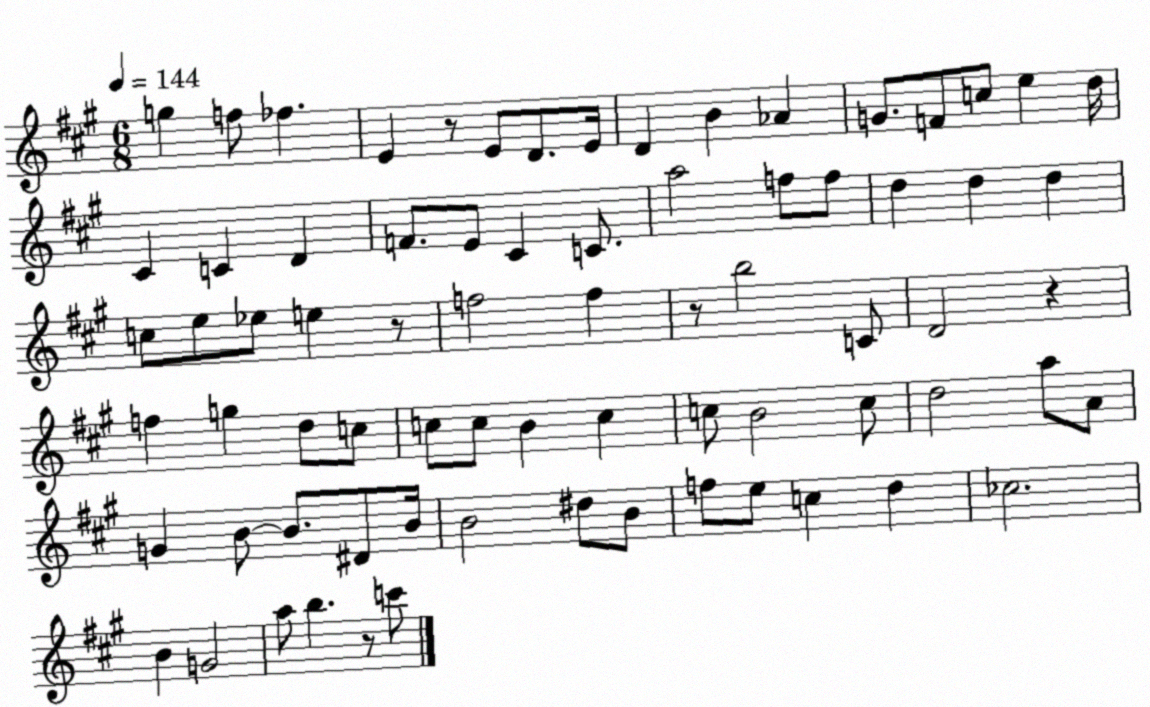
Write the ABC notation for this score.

X:1
T:
M:6/8
L:1/8
Q:1/4=144
K:A
=g2 =f _f3 | E2 z E D3/2 E/2 | D2 B2 _A2 | =G3/2 =F =c e2 d/2 |
C2 =C2 D2 | =F3/2 E C2 =C3/2 | a4 =f =f | d2 d2 d2 |
=c e _e =e2 z | =f4 =f2 | z b4 =C | D4 z2 |
=f2 =g2 d =c | =c =c B2 =c2 | =c B4 =c | d4 a A |
=G2 B- B3/2 ^D B/2 | B4 ^d B | =f e =c2 d2 | _c6 |
B2 =G4 | a b3 z =c' |]